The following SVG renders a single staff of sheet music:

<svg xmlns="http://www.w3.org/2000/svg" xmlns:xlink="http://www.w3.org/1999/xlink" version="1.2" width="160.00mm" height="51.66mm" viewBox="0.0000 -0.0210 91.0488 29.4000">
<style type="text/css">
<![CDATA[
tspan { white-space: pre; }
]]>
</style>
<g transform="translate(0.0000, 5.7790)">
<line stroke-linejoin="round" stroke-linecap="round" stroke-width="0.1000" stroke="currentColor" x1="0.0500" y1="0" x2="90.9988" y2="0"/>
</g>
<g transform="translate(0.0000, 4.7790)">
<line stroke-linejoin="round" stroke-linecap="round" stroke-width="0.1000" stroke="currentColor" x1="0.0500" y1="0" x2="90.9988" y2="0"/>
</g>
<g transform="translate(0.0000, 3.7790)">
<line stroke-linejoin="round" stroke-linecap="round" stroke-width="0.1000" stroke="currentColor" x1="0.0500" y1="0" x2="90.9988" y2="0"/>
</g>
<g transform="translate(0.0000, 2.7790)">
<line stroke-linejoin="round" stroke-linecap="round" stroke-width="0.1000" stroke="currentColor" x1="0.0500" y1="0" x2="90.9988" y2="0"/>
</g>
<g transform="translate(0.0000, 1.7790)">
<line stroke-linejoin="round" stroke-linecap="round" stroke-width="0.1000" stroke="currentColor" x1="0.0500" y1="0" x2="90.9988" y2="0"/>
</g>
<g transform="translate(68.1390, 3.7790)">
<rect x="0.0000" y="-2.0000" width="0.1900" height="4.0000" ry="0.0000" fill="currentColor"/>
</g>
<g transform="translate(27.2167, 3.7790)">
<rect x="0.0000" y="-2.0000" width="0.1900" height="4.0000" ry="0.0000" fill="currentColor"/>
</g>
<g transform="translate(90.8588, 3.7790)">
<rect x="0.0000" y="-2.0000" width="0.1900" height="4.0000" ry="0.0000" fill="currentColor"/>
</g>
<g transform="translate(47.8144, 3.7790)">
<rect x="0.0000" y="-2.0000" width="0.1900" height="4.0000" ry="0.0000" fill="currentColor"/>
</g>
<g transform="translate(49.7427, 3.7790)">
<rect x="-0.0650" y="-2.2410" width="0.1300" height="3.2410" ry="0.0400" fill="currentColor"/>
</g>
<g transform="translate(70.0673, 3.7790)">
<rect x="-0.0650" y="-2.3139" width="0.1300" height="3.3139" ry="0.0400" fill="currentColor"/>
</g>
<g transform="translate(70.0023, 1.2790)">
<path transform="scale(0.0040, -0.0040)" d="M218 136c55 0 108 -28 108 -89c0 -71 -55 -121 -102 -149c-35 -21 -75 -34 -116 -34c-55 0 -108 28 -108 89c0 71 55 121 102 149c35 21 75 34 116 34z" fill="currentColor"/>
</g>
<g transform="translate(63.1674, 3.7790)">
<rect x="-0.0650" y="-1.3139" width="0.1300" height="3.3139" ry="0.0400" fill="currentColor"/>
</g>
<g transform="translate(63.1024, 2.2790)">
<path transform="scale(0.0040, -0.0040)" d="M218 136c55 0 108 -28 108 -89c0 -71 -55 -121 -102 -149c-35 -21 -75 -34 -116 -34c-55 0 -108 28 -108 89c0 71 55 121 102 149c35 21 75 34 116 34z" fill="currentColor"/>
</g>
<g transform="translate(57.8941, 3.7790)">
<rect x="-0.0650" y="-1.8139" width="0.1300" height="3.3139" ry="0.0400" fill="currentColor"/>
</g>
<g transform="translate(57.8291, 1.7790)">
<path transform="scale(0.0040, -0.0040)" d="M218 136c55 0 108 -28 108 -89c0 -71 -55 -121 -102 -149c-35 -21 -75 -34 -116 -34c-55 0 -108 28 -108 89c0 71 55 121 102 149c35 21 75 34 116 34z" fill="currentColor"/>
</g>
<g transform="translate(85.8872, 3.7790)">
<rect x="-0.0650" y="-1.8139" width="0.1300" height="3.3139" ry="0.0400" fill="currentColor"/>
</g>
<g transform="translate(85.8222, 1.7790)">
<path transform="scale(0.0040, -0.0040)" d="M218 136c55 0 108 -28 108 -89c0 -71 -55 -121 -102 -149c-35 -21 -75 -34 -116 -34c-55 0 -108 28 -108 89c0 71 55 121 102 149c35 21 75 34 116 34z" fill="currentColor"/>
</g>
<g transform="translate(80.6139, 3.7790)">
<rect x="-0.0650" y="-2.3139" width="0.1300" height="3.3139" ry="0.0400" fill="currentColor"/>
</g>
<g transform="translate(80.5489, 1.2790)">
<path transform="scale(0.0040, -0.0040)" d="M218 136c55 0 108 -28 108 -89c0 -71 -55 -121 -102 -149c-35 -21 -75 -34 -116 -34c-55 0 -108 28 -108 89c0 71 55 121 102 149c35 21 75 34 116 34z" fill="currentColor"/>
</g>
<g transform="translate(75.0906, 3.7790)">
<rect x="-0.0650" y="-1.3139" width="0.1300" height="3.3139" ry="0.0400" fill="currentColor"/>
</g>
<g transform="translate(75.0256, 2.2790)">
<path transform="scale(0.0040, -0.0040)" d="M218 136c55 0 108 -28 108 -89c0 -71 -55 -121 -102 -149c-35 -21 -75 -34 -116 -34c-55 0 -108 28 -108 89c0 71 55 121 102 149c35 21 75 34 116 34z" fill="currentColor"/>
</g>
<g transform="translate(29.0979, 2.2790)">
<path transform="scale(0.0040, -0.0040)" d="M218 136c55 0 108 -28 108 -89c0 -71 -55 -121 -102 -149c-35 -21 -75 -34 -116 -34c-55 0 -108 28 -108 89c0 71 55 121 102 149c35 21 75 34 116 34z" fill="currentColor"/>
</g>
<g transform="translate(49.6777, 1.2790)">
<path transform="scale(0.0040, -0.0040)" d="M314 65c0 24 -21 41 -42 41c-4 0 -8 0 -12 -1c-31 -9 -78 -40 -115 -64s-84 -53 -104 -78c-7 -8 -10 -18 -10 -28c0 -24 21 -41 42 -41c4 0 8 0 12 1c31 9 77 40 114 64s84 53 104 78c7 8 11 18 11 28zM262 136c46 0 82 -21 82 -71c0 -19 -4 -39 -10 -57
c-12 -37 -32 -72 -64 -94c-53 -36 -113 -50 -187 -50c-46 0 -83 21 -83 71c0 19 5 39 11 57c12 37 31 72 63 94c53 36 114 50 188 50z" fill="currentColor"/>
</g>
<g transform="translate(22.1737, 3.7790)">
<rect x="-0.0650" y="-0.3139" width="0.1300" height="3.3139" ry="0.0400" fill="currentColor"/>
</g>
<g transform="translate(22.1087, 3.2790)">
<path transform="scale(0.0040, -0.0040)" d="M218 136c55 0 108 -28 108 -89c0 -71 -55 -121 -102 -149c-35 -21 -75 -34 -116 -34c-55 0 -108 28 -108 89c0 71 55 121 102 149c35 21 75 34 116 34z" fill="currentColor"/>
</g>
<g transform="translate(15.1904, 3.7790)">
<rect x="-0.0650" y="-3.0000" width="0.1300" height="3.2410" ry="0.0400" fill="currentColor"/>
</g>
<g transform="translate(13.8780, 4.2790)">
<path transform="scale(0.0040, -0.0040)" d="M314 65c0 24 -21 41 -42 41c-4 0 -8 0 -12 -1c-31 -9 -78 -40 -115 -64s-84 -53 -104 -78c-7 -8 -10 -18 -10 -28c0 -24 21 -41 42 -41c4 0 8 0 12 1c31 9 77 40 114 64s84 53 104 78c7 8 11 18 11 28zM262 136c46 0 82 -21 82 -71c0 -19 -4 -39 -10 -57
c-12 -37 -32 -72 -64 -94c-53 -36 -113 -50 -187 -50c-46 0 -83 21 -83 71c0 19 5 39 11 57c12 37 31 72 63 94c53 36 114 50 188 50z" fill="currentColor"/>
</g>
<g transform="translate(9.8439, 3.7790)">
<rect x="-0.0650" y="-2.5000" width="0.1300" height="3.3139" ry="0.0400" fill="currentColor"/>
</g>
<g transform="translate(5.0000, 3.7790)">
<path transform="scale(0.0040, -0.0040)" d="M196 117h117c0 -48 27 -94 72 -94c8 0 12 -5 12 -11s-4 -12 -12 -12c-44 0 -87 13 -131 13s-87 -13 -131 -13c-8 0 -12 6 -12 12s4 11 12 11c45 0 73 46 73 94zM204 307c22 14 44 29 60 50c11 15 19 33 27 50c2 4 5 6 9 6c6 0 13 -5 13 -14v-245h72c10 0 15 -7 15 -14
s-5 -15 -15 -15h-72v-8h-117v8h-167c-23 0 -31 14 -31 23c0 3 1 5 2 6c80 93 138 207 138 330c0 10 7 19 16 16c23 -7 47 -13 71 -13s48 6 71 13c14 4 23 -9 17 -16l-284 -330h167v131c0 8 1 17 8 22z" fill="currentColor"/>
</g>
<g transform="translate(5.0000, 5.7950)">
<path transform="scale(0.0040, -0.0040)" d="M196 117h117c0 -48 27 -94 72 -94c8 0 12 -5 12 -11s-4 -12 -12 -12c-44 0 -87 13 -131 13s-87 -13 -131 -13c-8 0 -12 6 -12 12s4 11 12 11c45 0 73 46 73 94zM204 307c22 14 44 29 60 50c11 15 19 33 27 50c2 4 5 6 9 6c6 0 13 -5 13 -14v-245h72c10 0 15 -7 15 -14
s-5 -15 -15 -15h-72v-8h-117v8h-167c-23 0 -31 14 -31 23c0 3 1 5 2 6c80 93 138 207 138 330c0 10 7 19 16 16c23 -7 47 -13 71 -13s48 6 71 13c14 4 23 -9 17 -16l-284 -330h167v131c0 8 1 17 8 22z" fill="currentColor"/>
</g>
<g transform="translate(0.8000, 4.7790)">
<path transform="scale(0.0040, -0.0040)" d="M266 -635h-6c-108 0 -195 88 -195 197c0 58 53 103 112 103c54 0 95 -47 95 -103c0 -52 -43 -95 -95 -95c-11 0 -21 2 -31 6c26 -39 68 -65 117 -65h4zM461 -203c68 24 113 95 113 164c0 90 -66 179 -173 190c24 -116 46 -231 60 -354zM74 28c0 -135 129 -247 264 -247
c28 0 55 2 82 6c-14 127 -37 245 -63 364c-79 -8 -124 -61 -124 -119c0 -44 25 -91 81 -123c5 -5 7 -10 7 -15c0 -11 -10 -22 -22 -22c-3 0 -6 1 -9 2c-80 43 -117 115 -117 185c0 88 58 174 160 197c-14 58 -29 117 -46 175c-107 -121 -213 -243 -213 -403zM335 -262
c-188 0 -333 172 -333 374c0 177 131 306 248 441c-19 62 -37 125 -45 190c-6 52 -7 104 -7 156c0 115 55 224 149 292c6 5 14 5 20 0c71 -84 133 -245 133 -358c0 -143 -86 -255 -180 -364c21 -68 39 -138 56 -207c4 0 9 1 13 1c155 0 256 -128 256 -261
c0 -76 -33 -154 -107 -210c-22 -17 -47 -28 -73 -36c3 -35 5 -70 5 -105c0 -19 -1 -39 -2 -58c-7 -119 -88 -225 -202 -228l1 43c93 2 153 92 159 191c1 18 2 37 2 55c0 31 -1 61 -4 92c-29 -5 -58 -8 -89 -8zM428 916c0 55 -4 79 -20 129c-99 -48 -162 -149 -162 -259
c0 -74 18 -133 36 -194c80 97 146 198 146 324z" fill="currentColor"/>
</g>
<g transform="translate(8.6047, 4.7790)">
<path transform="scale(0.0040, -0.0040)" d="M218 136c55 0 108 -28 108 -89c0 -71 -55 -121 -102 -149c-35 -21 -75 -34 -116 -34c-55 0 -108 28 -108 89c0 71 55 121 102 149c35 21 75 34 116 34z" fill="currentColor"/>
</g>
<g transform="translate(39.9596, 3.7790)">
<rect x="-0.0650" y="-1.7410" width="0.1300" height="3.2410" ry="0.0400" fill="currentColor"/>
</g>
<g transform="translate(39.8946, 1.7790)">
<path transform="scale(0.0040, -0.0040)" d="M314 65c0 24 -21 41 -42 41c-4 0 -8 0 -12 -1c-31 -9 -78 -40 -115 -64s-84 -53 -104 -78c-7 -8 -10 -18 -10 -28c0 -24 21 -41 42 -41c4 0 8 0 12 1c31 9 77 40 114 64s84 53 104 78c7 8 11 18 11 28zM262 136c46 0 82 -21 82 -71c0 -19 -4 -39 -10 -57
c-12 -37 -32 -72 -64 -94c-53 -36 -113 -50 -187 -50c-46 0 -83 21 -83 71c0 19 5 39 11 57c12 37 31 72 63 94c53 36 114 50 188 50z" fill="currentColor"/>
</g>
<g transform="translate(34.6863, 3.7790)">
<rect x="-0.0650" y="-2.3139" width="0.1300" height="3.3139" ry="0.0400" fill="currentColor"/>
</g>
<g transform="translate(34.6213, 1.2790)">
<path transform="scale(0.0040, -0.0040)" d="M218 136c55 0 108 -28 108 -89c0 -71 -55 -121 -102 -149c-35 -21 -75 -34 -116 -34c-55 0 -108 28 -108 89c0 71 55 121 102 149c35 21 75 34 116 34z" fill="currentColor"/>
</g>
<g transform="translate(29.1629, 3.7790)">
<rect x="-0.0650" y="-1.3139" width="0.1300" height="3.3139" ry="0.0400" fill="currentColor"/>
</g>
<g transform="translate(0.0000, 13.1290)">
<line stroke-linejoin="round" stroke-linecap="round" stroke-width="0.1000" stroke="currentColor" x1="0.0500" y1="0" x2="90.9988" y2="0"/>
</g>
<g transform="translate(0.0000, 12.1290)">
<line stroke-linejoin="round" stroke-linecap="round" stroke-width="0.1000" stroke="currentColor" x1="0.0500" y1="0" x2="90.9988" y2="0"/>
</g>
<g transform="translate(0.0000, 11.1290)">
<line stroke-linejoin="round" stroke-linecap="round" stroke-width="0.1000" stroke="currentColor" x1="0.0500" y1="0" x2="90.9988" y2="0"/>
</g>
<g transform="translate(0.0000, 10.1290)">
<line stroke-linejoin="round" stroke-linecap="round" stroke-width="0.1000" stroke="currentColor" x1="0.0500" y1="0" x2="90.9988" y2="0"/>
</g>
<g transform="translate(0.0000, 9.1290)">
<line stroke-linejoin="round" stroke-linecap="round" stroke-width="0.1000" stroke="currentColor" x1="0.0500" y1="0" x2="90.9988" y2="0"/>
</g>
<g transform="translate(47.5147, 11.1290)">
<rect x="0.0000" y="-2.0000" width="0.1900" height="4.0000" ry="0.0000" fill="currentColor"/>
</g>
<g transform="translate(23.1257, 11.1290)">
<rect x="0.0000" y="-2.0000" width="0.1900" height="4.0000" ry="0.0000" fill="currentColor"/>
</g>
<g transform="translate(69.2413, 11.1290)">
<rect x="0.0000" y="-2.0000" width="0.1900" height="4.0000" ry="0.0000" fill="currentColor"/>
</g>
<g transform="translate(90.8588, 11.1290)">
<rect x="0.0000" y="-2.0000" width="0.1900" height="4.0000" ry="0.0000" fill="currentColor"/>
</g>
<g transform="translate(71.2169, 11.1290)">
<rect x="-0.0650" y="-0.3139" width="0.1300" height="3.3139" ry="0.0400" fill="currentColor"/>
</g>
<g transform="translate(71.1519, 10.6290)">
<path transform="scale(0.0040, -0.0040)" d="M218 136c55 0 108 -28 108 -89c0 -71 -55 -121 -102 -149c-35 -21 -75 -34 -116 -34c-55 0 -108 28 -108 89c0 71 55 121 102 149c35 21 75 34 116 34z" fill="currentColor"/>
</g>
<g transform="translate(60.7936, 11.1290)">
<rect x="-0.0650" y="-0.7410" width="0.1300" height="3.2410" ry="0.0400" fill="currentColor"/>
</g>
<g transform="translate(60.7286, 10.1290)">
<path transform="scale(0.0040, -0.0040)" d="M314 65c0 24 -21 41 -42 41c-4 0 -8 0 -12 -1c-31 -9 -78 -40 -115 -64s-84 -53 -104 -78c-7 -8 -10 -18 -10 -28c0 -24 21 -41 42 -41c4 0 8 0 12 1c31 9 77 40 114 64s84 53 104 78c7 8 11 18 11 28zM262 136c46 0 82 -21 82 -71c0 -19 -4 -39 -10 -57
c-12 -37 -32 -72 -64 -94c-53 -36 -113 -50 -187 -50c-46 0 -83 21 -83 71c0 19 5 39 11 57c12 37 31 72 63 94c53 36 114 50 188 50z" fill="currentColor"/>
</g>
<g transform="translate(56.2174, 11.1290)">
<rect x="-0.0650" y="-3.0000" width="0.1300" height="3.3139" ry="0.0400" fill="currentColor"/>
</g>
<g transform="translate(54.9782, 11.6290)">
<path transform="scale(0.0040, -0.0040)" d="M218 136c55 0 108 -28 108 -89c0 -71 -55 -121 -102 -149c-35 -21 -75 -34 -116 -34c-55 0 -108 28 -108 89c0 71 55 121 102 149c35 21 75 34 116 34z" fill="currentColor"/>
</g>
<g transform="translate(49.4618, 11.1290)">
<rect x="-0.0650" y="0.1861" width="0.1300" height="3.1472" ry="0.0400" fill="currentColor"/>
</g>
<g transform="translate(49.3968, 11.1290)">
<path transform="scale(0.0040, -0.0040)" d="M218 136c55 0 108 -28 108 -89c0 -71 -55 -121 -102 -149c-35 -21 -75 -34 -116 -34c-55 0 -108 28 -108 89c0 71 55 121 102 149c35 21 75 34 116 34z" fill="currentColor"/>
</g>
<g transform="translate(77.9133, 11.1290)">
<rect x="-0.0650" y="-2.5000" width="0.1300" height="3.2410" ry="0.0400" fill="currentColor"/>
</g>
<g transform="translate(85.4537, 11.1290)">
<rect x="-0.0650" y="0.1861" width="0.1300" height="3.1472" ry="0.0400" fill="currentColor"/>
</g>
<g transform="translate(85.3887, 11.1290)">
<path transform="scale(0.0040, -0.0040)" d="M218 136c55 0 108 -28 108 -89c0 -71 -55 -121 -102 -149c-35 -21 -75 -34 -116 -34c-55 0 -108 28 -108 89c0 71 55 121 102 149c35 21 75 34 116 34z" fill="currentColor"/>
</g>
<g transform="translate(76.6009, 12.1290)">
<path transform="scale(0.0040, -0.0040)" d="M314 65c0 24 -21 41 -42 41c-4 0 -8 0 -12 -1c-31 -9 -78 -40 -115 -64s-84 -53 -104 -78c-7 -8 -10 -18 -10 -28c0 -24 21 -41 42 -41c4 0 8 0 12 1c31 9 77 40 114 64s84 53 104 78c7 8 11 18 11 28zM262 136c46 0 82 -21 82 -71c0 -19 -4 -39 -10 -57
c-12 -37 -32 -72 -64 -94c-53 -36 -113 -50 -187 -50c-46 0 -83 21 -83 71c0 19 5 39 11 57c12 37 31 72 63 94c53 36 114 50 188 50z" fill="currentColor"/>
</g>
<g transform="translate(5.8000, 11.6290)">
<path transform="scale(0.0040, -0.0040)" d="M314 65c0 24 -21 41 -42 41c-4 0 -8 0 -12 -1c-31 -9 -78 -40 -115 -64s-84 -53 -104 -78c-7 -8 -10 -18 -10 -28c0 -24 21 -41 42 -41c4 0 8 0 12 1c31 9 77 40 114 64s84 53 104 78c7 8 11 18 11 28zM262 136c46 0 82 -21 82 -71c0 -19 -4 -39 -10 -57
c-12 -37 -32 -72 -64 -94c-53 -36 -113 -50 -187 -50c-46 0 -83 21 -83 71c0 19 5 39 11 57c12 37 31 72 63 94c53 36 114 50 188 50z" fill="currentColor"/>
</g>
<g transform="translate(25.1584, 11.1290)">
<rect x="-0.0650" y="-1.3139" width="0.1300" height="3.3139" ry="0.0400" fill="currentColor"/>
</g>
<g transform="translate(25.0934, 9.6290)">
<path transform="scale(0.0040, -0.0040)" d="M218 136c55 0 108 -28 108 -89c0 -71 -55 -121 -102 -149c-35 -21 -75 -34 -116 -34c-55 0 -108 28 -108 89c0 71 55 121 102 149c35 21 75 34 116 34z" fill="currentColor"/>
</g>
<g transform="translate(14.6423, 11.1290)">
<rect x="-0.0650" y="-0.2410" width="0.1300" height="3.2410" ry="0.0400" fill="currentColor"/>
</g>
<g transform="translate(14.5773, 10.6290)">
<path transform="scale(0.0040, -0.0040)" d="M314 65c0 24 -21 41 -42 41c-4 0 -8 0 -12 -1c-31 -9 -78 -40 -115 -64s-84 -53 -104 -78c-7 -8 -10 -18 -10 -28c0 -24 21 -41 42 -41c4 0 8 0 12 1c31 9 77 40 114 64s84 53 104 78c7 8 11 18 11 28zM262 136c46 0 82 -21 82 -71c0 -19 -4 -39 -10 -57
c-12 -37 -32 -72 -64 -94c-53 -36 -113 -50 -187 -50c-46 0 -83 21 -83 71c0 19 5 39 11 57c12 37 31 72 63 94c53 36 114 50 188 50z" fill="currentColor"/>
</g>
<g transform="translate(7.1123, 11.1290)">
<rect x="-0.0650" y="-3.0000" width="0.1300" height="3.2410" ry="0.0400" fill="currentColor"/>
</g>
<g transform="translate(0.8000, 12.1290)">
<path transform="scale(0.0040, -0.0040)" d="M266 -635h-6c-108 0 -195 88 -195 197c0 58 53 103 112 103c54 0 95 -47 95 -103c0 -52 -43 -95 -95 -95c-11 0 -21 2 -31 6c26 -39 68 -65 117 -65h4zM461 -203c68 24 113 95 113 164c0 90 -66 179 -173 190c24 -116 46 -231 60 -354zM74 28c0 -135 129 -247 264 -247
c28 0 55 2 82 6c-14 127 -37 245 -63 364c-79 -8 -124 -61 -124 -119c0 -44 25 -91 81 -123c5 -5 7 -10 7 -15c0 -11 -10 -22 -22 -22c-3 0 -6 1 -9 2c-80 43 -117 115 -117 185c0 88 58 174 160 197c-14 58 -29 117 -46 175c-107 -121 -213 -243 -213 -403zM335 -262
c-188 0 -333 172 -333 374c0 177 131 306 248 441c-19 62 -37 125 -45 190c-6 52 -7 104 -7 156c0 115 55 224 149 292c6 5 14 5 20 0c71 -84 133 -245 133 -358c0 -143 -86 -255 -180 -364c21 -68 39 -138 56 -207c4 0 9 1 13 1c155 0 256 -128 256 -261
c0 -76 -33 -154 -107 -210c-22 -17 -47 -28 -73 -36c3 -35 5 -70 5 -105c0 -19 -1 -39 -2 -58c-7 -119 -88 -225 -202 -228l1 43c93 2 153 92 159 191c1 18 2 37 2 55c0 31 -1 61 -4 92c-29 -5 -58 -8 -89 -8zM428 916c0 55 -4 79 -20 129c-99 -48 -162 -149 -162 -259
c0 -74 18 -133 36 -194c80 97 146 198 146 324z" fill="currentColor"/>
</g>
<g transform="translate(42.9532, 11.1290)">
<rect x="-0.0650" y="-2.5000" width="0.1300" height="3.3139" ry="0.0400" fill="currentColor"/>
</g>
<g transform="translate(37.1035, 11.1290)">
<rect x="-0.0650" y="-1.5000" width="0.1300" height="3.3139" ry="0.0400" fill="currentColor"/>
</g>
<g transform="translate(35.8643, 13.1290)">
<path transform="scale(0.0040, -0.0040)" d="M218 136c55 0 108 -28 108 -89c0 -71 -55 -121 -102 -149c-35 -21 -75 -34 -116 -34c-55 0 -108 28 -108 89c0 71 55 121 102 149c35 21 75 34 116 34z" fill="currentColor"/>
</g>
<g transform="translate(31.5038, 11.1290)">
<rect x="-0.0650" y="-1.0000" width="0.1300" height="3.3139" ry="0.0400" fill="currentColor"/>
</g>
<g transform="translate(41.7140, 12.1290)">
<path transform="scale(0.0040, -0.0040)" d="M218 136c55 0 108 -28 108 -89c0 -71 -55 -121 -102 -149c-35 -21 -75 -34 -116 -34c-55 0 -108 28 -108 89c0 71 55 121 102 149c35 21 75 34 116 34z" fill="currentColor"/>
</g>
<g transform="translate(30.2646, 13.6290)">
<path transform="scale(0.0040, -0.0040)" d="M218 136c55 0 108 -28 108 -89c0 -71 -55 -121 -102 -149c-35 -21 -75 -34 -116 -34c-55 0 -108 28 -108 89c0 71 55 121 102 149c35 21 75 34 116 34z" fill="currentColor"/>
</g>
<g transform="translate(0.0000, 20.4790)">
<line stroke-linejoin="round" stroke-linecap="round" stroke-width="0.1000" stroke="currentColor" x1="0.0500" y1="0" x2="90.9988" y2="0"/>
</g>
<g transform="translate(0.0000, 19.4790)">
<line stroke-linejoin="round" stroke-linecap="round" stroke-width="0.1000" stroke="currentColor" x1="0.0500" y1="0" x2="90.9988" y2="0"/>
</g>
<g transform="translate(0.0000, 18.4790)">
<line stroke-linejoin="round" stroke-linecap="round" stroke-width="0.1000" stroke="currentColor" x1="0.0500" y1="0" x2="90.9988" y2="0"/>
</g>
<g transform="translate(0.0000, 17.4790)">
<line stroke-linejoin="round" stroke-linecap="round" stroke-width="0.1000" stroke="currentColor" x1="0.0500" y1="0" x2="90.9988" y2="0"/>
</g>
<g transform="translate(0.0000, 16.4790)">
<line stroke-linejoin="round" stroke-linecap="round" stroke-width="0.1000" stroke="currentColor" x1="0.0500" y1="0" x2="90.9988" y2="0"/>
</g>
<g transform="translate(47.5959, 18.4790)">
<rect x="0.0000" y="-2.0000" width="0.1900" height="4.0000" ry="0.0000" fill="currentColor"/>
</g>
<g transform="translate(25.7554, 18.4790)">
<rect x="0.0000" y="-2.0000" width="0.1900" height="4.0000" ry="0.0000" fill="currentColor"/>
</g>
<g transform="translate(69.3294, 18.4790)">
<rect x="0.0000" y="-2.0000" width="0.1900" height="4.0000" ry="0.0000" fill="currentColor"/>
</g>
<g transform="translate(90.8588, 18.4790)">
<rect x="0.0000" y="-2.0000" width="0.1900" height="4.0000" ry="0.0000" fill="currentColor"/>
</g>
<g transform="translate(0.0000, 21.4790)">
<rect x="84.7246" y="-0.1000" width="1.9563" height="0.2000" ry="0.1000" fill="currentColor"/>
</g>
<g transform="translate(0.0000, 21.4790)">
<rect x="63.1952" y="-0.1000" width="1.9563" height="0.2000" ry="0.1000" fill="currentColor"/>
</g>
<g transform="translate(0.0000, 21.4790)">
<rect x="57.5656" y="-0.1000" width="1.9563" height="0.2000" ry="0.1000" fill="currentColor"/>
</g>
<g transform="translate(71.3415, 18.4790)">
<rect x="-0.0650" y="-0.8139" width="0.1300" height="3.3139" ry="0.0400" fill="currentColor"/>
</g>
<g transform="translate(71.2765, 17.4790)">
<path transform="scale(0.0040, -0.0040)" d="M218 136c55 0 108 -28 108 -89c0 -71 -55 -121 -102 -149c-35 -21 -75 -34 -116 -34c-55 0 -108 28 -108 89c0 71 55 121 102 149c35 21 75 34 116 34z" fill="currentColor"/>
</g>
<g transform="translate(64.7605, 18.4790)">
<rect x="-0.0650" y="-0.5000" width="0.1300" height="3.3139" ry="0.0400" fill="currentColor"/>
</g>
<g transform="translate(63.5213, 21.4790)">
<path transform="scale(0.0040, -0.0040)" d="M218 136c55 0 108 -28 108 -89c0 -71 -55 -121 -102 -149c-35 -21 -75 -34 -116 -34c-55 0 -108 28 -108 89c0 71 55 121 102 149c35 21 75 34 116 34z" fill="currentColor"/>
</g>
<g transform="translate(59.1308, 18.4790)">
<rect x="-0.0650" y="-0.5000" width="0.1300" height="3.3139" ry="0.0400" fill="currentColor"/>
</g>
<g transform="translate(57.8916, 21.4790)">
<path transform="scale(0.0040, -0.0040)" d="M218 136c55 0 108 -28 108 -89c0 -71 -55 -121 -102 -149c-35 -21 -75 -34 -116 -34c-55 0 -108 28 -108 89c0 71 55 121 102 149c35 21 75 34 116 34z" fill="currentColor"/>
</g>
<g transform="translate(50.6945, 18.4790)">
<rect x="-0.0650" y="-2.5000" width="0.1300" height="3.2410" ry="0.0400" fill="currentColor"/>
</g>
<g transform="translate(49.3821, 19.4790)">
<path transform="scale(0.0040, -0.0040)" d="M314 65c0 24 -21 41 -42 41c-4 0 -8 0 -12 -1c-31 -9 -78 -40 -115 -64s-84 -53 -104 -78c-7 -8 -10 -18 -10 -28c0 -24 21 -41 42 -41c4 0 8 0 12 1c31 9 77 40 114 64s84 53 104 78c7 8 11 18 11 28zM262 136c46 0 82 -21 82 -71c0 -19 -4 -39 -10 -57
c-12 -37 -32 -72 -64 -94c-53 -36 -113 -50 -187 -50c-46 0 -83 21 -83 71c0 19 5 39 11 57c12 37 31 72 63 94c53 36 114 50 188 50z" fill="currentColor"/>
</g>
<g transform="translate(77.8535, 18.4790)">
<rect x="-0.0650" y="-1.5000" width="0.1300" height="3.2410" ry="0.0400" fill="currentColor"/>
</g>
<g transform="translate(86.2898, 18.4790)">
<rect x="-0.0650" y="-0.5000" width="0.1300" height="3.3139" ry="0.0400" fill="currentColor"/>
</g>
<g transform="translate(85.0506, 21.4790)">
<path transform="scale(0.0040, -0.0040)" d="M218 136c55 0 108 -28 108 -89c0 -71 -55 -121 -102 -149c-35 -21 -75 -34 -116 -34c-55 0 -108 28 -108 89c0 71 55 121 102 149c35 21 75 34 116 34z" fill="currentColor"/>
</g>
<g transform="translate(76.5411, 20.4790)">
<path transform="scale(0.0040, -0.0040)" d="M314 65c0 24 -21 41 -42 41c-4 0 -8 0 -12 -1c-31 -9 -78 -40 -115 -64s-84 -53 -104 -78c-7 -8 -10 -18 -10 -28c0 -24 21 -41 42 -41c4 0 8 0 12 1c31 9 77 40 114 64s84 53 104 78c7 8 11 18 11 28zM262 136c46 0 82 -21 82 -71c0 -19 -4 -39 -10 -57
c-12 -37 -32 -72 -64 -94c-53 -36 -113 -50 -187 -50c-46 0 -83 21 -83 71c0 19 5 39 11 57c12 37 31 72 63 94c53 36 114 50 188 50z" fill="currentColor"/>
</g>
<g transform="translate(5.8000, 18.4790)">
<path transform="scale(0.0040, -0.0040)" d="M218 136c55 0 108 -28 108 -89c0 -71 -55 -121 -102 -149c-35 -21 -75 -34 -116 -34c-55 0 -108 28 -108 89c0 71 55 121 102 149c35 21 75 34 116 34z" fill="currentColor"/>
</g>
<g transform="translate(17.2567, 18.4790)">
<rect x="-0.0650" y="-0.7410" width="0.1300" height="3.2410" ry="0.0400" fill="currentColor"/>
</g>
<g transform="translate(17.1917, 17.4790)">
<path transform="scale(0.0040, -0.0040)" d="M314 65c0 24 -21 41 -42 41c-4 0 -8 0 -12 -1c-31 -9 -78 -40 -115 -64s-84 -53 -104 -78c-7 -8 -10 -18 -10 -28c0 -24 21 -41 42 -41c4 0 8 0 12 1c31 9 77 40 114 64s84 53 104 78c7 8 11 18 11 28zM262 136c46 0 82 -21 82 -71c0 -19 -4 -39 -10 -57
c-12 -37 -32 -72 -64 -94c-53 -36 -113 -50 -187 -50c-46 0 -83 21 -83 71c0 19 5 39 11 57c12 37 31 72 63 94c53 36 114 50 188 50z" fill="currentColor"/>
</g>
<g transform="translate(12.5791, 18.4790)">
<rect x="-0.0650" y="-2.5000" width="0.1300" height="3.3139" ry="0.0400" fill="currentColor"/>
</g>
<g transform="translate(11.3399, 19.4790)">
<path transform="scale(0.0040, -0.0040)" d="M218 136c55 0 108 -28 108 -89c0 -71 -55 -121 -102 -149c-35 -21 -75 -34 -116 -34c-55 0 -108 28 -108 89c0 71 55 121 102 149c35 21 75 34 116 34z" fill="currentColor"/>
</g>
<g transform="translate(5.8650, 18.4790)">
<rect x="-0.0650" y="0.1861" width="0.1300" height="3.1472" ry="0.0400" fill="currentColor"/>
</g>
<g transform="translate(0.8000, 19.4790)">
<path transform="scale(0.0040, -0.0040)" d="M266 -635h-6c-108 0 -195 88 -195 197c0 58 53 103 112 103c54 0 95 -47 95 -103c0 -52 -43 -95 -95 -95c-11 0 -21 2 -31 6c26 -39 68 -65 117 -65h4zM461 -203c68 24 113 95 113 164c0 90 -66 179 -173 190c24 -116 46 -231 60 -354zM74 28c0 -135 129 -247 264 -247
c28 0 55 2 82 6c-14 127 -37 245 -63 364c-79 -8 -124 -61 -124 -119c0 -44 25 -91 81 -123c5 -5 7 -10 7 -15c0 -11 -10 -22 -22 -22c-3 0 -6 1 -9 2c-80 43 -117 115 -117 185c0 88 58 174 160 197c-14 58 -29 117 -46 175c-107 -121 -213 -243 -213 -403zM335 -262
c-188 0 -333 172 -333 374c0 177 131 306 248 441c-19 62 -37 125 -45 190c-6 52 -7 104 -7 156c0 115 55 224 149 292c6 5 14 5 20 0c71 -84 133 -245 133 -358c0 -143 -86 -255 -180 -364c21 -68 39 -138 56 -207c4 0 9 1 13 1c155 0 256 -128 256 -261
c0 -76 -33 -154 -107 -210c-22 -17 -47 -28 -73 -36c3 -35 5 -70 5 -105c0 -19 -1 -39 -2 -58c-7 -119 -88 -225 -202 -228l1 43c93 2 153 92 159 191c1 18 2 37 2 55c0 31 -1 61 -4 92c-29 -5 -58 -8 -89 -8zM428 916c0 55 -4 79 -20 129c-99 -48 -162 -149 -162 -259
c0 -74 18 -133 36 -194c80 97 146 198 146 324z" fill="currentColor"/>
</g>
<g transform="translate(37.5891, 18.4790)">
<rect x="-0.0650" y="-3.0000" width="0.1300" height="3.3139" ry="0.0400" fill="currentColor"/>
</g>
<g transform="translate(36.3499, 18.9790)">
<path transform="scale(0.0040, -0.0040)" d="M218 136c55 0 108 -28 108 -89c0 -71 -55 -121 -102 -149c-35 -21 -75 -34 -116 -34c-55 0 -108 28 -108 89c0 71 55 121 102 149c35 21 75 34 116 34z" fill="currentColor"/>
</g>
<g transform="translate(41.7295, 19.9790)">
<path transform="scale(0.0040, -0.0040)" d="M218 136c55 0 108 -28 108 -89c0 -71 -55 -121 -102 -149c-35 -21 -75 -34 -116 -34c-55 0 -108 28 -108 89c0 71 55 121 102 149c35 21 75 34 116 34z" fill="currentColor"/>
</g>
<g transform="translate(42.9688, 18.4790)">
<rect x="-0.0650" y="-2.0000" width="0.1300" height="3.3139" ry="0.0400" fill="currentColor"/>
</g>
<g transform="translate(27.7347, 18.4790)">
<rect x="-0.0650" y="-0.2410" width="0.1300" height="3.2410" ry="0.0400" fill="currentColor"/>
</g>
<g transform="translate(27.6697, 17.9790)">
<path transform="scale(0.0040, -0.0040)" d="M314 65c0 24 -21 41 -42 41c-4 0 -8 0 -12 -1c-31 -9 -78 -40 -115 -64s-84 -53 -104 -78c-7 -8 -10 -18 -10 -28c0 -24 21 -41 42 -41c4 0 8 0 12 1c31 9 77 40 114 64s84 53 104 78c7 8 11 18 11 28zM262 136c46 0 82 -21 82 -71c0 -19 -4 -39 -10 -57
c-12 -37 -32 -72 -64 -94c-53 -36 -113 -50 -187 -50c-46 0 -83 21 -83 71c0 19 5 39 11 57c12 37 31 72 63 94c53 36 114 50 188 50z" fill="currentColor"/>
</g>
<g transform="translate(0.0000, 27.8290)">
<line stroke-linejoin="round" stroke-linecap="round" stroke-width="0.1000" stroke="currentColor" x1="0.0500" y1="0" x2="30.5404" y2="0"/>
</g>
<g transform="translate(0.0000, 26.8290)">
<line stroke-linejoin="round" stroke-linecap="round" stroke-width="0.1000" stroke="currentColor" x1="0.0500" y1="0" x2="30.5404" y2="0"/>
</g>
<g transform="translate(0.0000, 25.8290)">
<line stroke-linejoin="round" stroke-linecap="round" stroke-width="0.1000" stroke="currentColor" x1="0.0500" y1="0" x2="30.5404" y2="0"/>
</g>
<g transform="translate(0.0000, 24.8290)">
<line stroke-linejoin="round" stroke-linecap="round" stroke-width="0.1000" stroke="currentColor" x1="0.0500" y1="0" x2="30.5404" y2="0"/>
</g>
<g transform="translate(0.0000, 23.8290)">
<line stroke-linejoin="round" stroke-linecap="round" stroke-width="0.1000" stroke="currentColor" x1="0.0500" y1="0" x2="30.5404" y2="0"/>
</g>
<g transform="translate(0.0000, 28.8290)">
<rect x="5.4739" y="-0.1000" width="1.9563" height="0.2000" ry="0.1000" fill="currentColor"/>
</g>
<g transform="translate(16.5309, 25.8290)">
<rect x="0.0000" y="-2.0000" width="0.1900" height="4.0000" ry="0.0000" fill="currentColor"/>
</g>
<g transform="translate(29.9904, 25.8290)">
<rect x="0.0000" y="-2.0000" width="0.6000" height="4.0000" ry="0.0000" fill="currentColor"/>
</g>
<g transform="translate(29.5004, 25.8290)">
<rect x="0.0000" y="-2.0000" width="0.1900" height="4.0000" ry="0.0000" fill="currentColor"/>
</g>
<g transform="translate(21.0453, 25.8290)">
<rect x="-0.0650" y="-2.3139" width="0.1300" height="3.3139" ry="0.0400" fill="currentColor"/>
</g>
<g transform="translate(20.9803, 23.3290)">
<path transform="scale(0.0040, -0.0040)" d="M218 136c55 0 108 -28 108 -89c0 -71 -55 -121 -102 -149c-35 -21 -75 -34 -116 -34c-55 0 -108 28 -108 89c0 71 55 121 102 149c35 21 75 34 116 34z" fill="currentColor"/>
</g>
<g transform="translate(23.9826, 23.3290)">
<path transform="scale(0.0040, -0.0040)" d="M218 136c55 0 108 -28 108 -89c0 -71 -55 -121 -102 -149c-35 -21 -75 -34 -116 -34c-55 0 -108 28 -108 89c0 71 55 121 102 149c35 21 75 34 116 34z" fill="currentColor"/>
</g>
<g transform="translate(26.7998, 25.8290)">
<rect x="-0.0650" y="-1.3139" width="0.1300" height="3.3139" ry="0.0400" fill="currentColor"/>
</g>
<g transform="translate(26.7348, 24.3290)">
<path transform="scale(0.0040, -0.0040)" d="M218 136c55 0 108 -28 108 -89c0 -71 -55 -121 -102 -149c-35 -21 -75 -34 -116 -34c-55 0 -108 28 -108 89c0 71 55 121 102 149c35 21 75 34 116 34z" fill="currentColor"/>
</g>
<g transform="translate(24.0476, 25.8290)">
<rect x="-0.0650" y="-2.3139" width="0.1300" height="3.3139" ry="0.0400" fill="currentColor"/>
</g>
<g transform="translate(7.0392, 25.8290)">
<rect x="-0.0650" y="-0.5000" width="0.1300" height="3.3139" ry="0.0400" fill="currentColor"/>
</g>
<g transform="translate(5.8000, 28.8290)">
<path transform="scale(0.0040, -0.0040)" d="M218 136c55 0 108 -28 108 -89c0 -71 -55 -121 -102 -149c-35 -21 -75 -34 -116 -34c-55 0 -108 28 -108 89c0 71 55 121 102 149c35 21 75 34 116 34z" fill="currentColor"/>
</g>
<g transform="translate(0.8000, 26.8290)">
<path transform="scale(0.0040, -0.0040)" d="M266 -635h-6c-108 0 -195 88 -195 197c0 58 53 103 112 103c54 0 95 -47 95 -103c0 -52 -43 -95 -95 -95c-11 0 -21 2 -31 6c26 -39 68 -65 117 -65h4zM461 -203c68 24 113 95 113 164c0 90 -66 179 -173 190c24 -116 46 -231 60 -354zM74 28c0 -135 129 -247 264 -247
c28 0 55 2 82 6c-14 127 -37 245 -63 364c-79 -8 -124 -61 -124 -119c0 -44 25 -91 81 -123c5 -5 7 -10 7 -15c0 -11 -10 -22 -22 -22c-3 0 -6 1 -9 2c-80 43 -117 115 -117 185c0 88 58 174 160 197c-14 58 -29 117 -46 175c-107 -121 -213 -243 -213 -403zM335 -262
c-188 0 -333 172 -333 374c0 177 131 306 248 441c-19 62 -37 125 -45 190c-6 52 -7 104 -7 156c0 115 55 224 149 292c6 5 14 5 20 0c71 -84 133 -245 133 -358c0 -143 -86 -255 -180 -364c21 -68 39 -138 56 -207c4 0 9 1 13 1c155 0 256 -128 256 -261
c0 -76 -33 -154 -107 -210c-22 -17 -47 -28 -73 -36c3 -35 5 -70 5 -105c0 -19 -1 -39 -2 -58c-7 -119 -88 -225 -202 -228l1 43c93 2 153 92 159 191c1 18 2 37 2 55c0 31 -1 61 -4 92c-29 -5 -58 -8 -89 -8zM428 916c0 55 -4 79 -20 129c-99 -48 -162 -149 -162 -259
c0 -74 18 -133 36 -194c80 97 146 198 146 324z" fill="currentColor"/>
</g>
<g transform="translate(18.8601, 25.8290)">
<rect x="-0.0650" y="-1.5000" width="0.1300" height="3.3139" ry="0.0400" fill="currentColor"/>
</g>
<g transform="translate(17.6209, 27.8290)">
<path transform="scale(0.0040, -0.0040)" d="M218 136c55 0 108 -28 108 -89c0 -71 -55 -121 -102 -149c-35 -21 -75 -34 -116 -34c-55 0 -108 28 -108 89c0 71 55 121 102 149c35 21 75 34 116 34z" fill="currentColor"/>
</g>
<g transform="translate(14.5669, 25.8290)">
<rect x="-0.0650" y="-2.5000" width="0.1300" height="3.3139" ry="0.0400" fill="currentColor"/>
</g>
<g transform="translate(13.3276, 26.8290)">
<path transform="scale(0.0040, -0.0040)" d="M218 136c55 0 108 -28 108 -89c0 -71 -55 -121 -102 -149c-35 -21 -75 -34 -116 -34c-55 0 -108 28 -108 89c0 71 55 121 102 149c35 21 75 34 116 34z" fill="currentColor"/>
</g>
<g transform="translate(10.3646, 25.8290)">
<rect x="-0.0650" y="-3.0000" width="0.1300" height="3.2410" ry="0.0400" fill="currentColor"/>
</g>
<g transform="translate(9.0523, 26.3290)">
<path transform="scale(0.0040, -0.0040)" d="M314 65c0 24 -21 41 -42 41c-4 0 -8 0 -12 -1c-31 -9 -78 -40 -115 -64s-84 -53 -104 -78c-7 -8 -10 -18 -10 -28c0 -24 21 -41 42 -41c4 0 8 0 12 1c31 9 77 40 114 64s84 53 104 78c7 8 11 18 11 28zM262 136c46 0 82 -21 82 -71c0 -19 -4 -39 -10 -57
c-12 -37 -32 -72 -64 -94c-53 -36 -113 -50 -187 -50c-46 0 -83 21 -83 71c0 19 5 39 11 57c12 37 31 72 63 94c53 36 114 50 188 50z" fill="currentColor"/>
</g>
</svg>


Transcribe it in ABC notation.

X:1
T:
M:4/4
L:1/8
K:C
G2 A4 c2 | e2 g2 f4 | g4 f2 e2 | g2 e2 g2 f2 |
A4 c4 | e2 D2 E2 G2 | B2 A2 d4 | c2 G4 B2 |
B2 G2 d4 | c4 A2 F2 | G4 C2 C2 | d2 E4 C2 |
C2 A4 G2 | E2 g2 g2 e2 |]